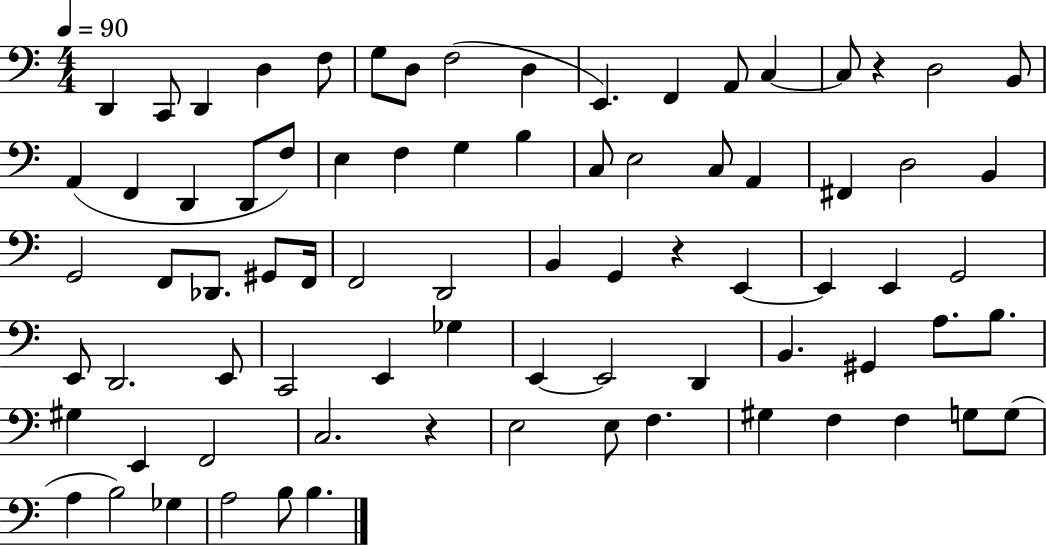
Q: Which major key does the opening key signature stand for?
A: C major